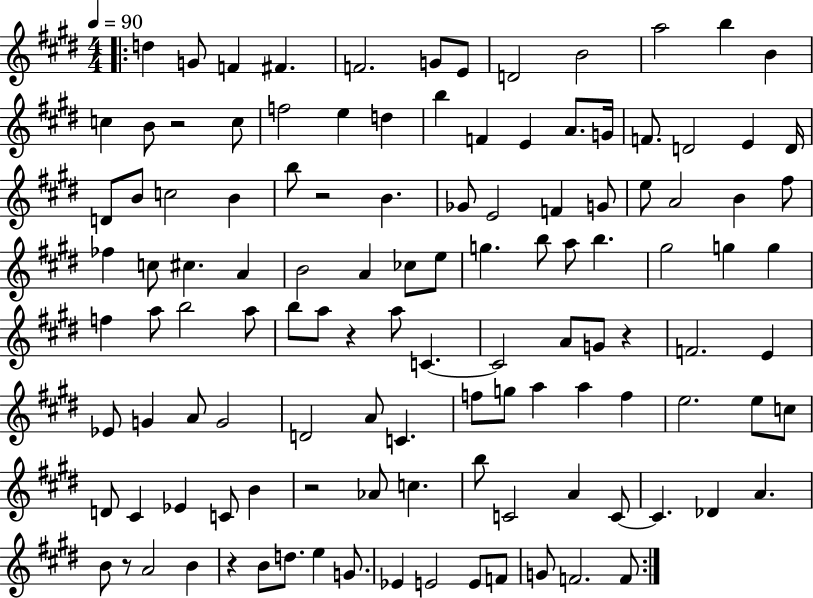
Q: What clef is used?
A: treble